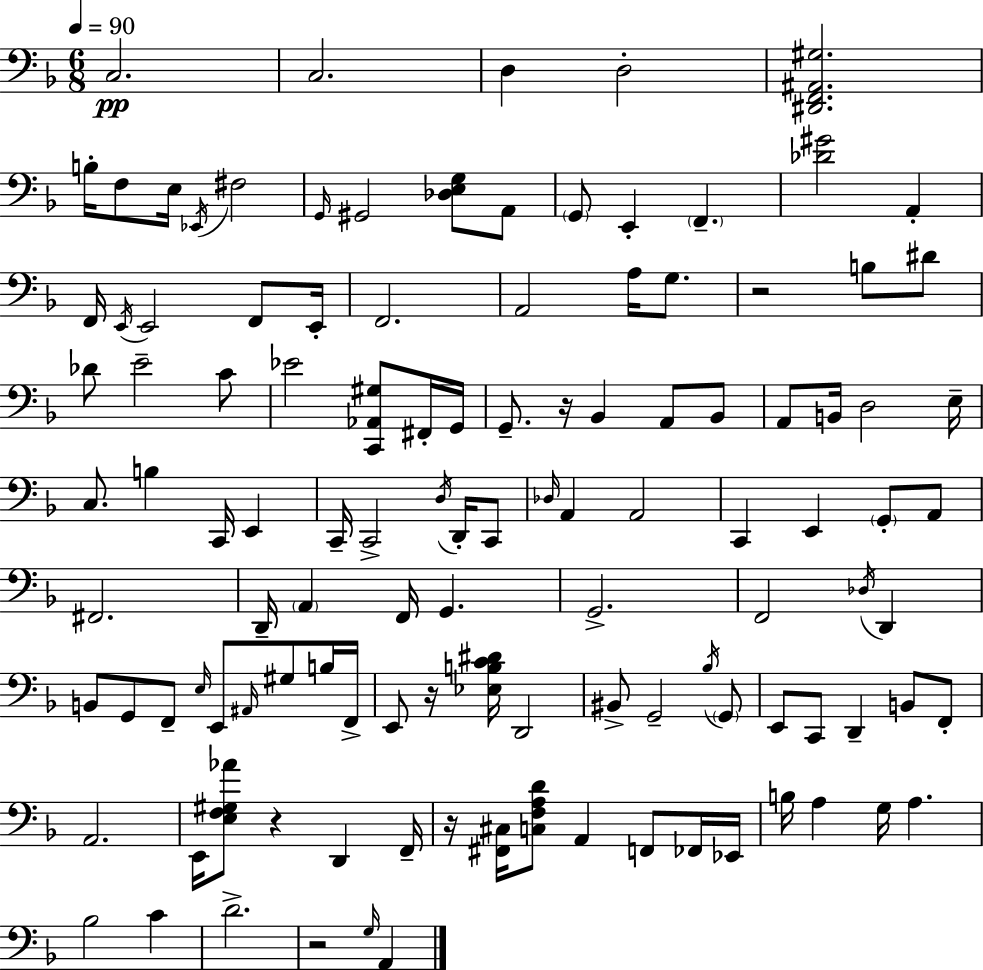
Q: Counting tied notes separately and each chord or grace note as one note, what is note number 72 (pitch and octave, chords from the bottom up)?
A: G2